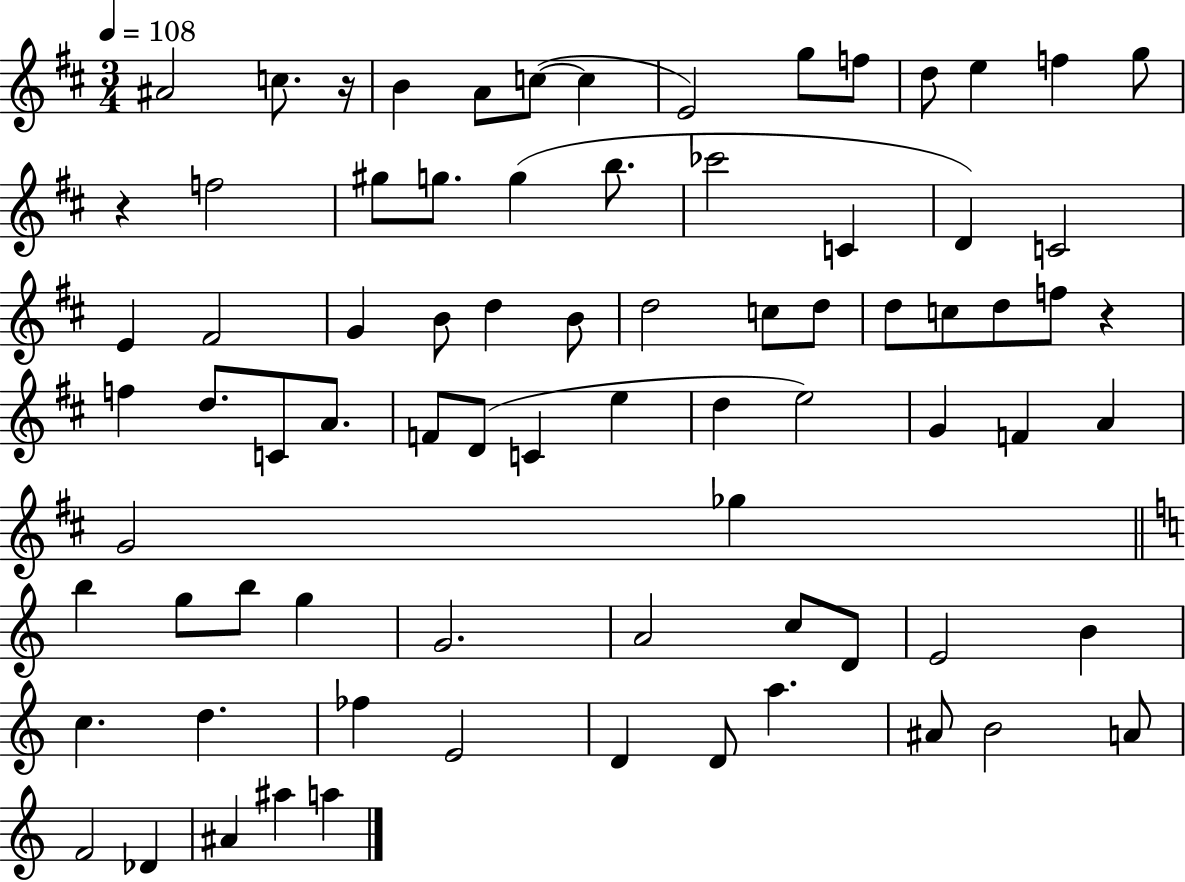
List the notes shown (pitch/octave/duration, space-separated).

A#4/h C5/e. R/s B4/q A4/e C5/e C5/q E4/h G5/e F5/e D5/e E5/q F5/q G5/e R/q F5/h G#5/e G5/e. G5/q B5/e. Cb6/h C4/q D4/q C4/h E4/q F#4/h G4/q B4/e D5/q B4/e D5/h C5/e D5/e D5/e C5/e D5/e F5/e R/q F5/q D5/e. C4/e A4/e. F4/e D4/e C4/q E5/q D5/q E5/h G4/q F4/q A4/q G4/h Gb5/q B5/q G5/e B5/e G5/q G4/h. A4/h C5/e D4/e E4/h B4/q C5/q. D5/q. Fb5/q E4/h D4/q D4/e A5/q. A#4/e B4/h A4/e F4/h Db4/q A#4/q A#5/q A5/q